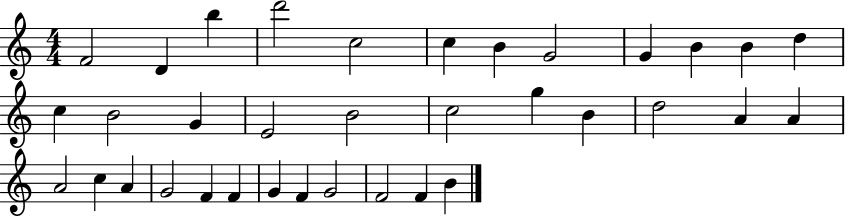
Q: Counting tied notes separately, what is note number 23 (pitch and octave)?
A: A4